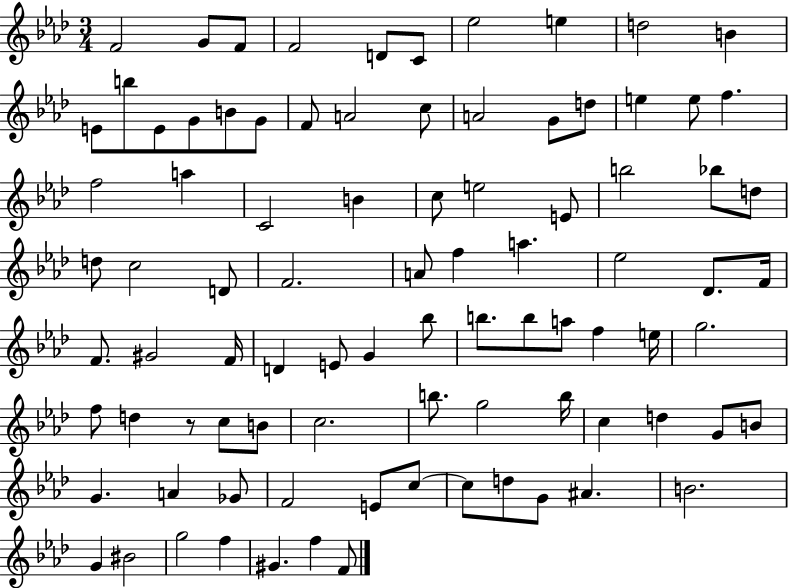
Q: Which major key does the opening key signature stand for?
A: Ab major